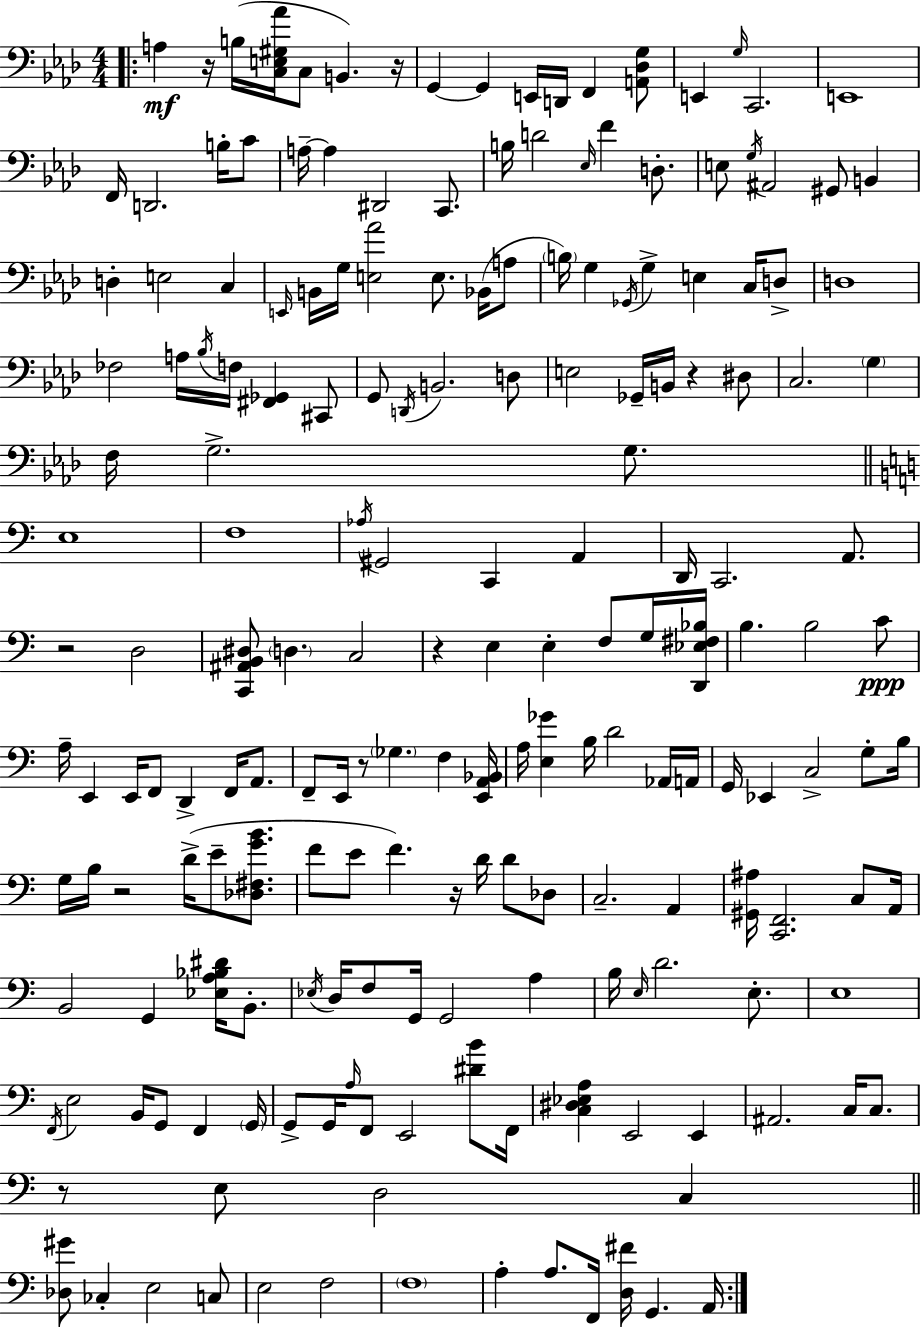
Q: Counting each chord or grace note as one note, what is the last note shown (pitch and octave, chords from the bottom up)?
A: A2